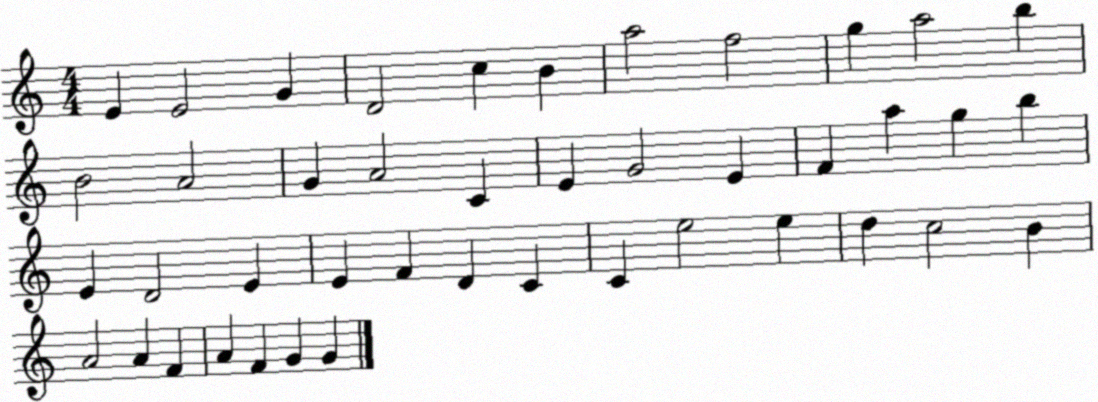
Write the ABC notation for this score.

X:1
T:
M:4/4
L:1/8
K:C
E2 E4 G2 | D4 c2 B2 | a4 f4 | g2 a4 b2 |
B4 A4 | G2 A4 C2 | E2 G4 E2 | F2 a2 g2 b2 |
E2 D4 E2 | E2 F2 D2 C2 | C2 e4 e2 | d2 c4 B2 |
A4 A2 F2 | A2 F2 G2 G2 |]